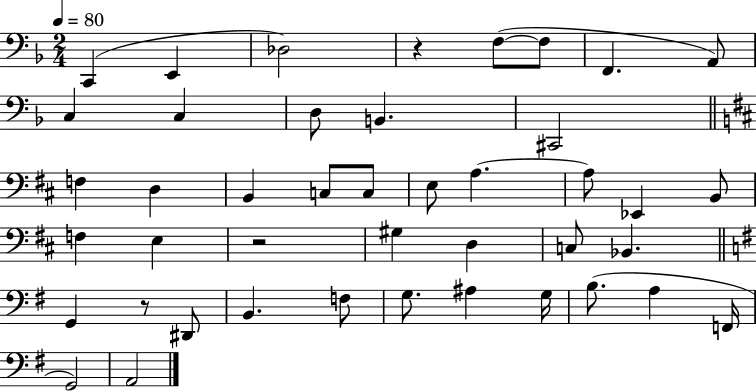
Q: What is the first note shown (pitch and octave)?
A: C2